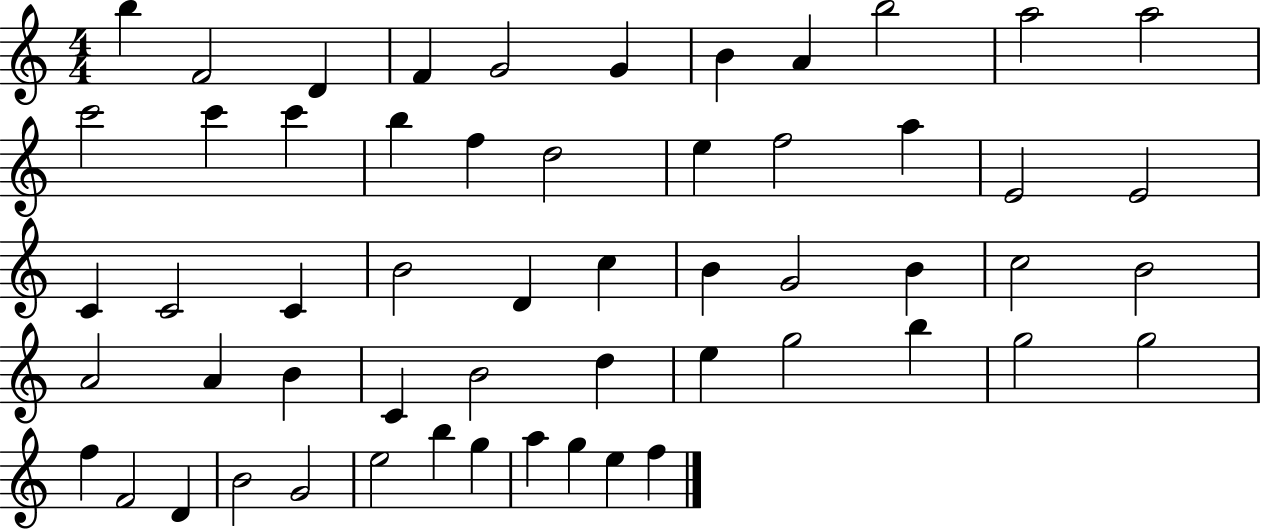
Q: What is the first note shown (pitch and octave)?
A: B5